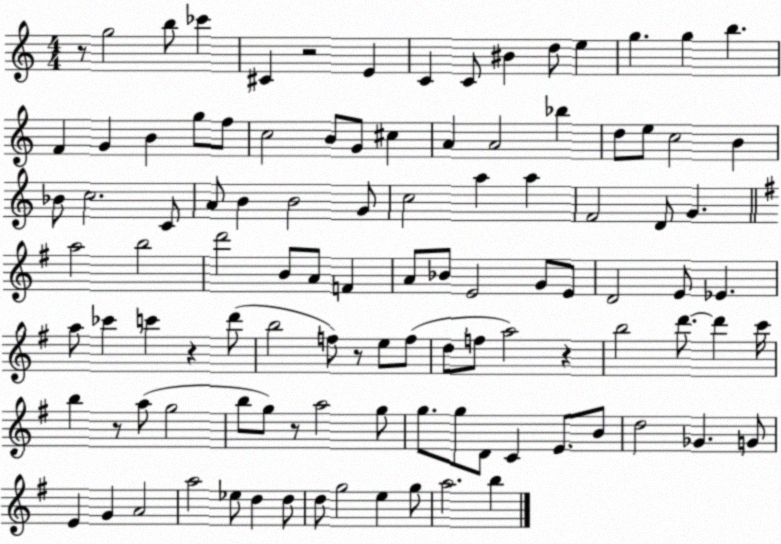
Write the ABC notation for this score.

X:1
T:
M:4/4
L:1/8
K:C
z g4 b _c'2 | ^C2 z4 E2 | C2 C ^B2 d e2 | g3 g2 b3 |
F2 G2 B2 g f | c4 B G ^c2 | A2 A4 _b2 | d e c4 B2 |
_B c6 C | A B2 B4 G | c4 a2 a2 | F4 D G3 ||
K:Em
a4 b4 | d'4 B A =F2 | A _B E4 G E | D4 E _E3 |
a _c'2 =c'2 z2 (d' | b4 =f) z e (=f | d =f a4) z2 | b4 d'3/2- d'2 c'/2 |
b2 z (a g4 | b g) z a4 g | g3/2 g D C2 E3/2 B | d4 _G3 =G |
E2 G2 A4 | a4 _e d2 d | d g4 e2 g | a6 b2 |]